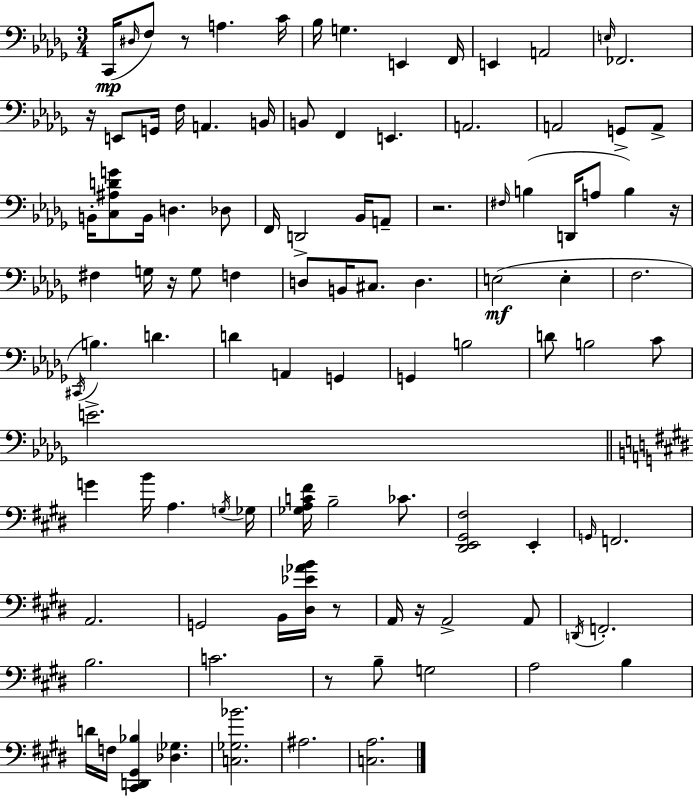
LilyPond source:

{
  \clef bass
  \numericTimeSignature
  \time 3/4
  \key bes \minor
  c,16(\mp \grace { dis16 } f8) r8 a4. c'16 | bes16 g4. e,4 f,16 | e,4 a,2 | \grace { e16 } fes,2. | \break r16 e,8 g,16 f16 a,4. b,16 | b,8 f,4 e,4. | a,2. | a,2 g,8-> a,8-> | \break b,16-. <c ais d' g'>8 b,16 d4. des8 | f,16 d,2-> bes,16 a,8-- | r2. | \grace { fis16 }( b4 d,16 a8 b4) r16 | \break fis4 g16 r16 g8 f4 | d8 b,16 cis8. d4. | e2(\mf e4-. | f2. | \break \acciaccatura { cis,16 } b4.) d'4. | d'4 a,4 g,4 | g,4 b2 | d'8 b2 c'8 | \break e'2.-> | \bar "||" \break \key e \major g'4 b'16 a4. \acciaccatura { g16 } ges16 | <ges a c' fis'>16 b2-- ces'8. | <dis, e, gis, fis>2 e,4-. | \grace { g,16 } f,2. | \break a,2. | g,2 b,16 <dis ees' aes' b'>16 r8 | a,16 r16 a,2-> a,8 | \acciaccatura { d,16 } f,2.-. | \break b2. | c'2. | r8 b8-- g2 | a2 b4 | \break d'16 f16 <cis, d, gis, bes>4 <des ges>4. | <c ges bes'>2. | ais2. | <c a>2. | \break \bar "|."
}